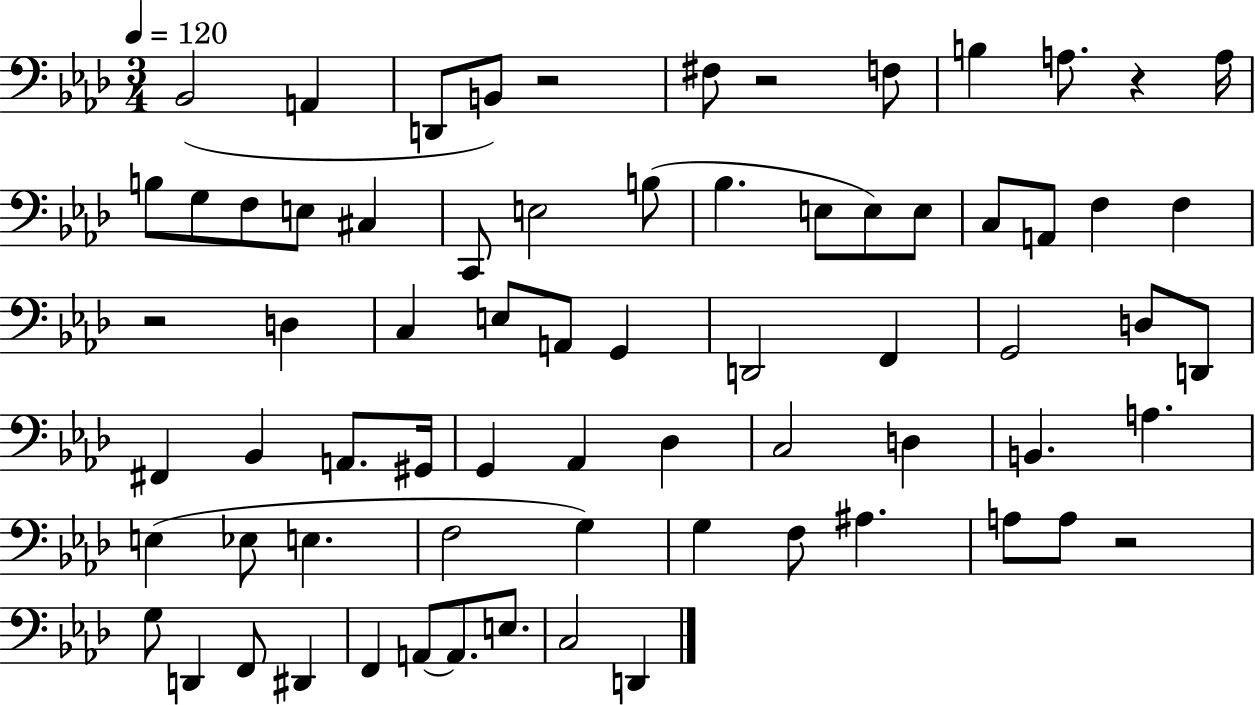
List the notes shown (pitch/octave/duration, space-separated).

Bb2/h A2/q D2/e B2/e R/h F#3/e R/h F3/e B3/q A3/e. R/q A3/s B3/e G3/e F3/e E3/e C#3/q C2/e E3/h B3/e Bb3/q. E3/e E3/e E3/e C3/e A2/e F3/q F3/q R/h D3/q C3/q E3/e A2/e G2/q D2/h F2/q G2/h D3/e D2/e F#2/q Bb2/q A2/e. G#2/s G2/q Ab2/q Db3/q C3/h D3/q B2/q. A3/q. E3/q Eb3/e E3/q. F3/h G3/q G3/q F3/e A#3/q. A3/e A3/e R/h G3/e D2/q F2/e D#2/q F2/q A2/e A2/e. E3/e. C3/h D2/q